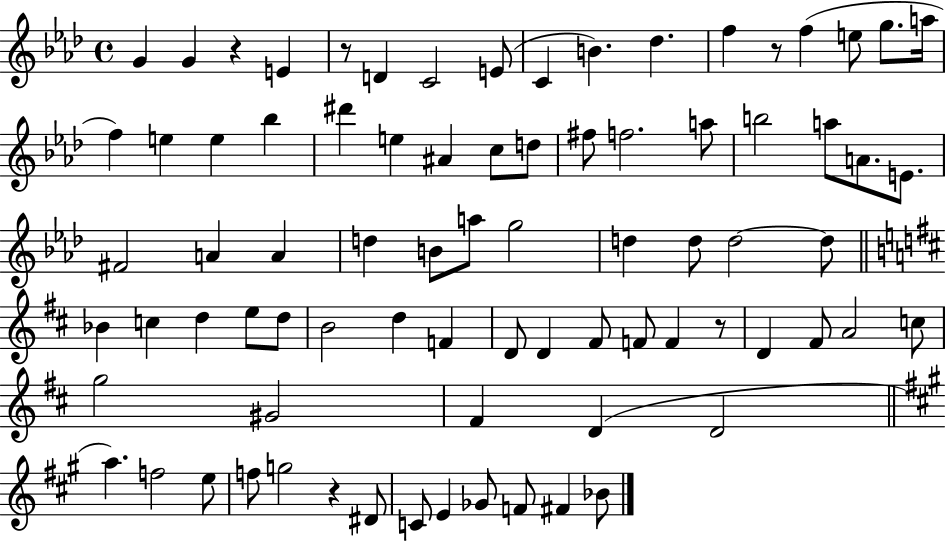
G4/q G4/q R/q E4/q R/e D4/q C4/h E4/e C4/q B4/q. Db5/q. F5/q R/e F5/q E5/e G5/e. A5/s F5/q E5/q E5/q Bb5/q D#6/q E5/q A#4/q C5/e D5/e F#5/e F5/h. A5/e B5/h A5/e A4/e. E4/e. F#4/h A4/q A4/q D5/q B4/e A5/e G5/h D5/q D5/e D5/h D5/e Bb4/q C5/q D5/q E5/e D5/e B4/h D5/q F4/q D4/e D4/q F#4/e F4/e F4/q R/e D4/q F#4/e A4/h C5/e G5/h G#4/h F#4/q D4/q D4/h A5/q. F5/h E5/e F5/e G5/h R/q D#4/e C4/e E4/q Gb4/e F4/e F#4/q Bb4/e